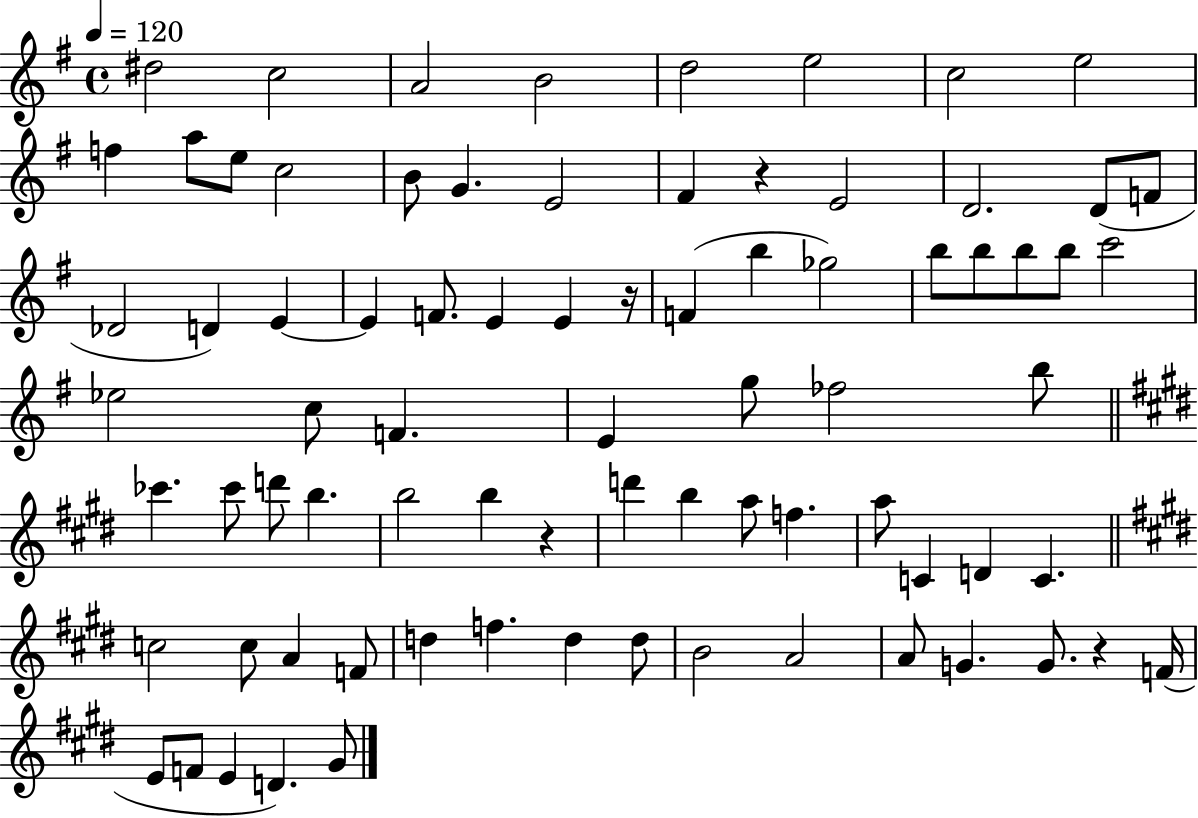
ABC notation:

X:1
T:
M:C
L:1/8
Q:1/4=120
K:G
^d4 c4 | A4 B4 | d4 e4 | c4 e4 |
=f2 a e c4 | B G3 E4 | F2 z2 E4 | D6 (D =F |
_D4 =D2) E2- | E2 =F3/2 E2 E2 z/2 | (=F2 b2 _g4) | b b b b c'4 |
_e4 c =F3 | E2 g _f4 b ||
K:E
_c'3 _c' =d' b3 | b4 b2 z2 | =d'2 b2 a =f3 | a =C2 =D2 =C3 ||
K:E
=c4 =c A2 =F | =d2 =f3 =d2 =d | B4 A4 | A =G3 =G3/2 z2 (=F/2 |
E =F E2 =D3) G |]